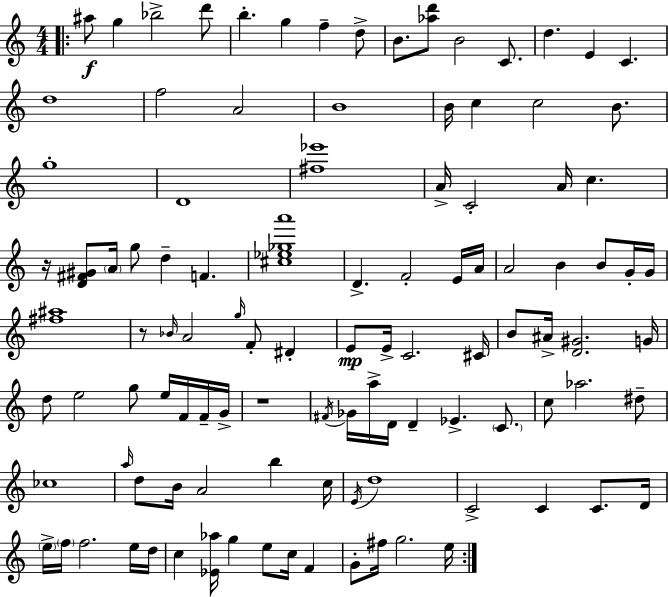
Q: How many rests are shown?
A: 3